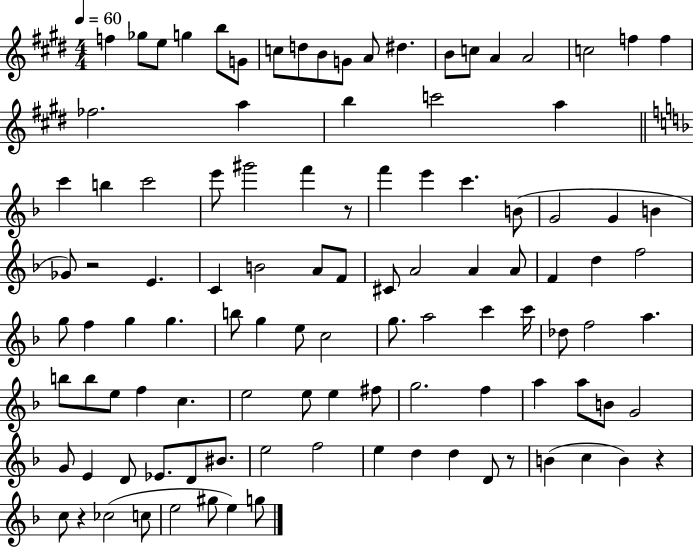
{
  \clef treble
  \numericTimeSignature
  \time 4/4
  \key e \major
  \tempo 4 = 60
  f''4 ges''8 e''8 g''4 b''8 g'8 | c''8 d''8 b'8 g'8 a'8 dis''4. | b'8 c''8 a'4 a'2 | c''2 f''4 f''4 | \break fes''2. a''4 | b''4 c'''2 a''4 | \bar "||" \break \key d \minor c'''4 b''4 c'''2 | e'''8 gis'''2 f'''4 r8 | f'''4 e'''4 c'''4. b'8( | g'2 g'4 b'4 | \break ges'8) r2 e'4. | c'4 b'2 a'8 f'8 | cis'8 a'2 a'4 a'8 | f'4 d''4 f''2 | \break g''8 f''4 g''4 g''4. | b''8 g''4 e''8 c''2 | g''8. a''2 c'''4 c'''16 | des''8 f''2 a''4. | \break b''8 b''8 e''8 f''4 c''4. | e''2 e''8 e''4 fis''8 | g''2. f''4 | a''4 a''8 b'8 g'2 | \break g'8 e'4 d'8 ees'8. d'8 bis'8. | e''2 f''2 | e''4 d''4 d''4 d'8 r8 | b'4( c''4 b'4) r4 | \break c''8 r4 ces''2( c''8 | e''2 gis''8 e''4) g''8 | \bar "|."
}